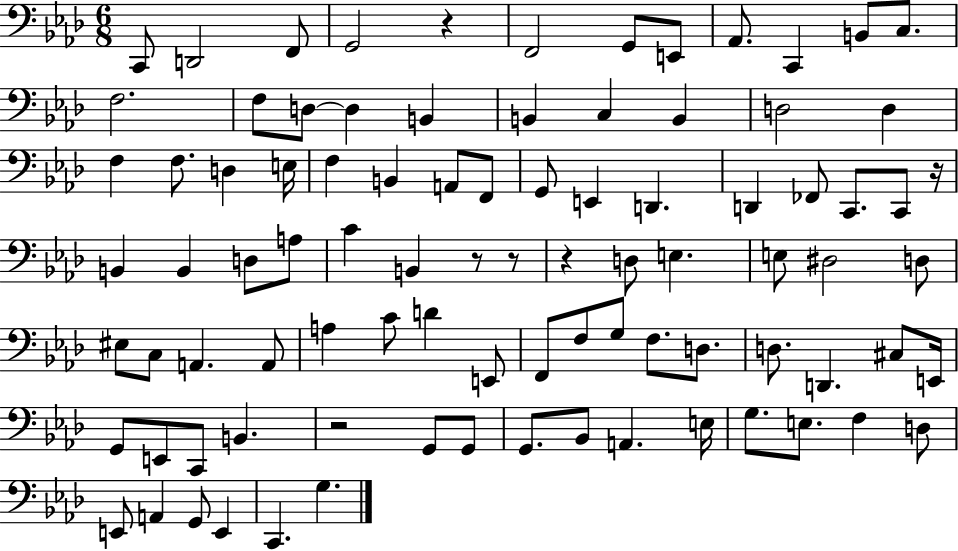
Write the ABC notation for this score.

X:1
T:
M:6/8
L:1/8
K:Ab clef=bass
C,, =D,,4 F,, | G,,4 z2 | F,,4 G,, =E,, | A,,3/2 C,,2 =B,, C,3/2 |
F,6 | F, =D,- =D,2 =B,,2 | =B,,2 C,2 =B,,2 | =D,4 =D,2 |
F,2 F,3/2 =D,2 =E,/2 | F,2 =B,,2 =A,, F,, | G,, =E,,2 =D,,3 | =D,,2 _F,, C,,3/2 C,, z/2 |
=B,,2 =B,,2 =D, =A, | C2 =B,,2 z z | z2 =D, =E,3 | =E, ^D,4 =D, |
^E, C, =A,,3 =A,, | =A,2 C =D2 =E,, | F,, F, G, F,3/2 =D,3/2 | =D,3/2 =D,,3 ^C, =E,,/2 |
G,, =E,, C,, =B,,3 | z4 G,, G,, | G,,3/2 B,, =A,,3 =E,/2 | G,3/2 =E,3/2 F,2 =D, |
=E,, =A,,2 G,, =E,,2 | C,,3 G,3 |]